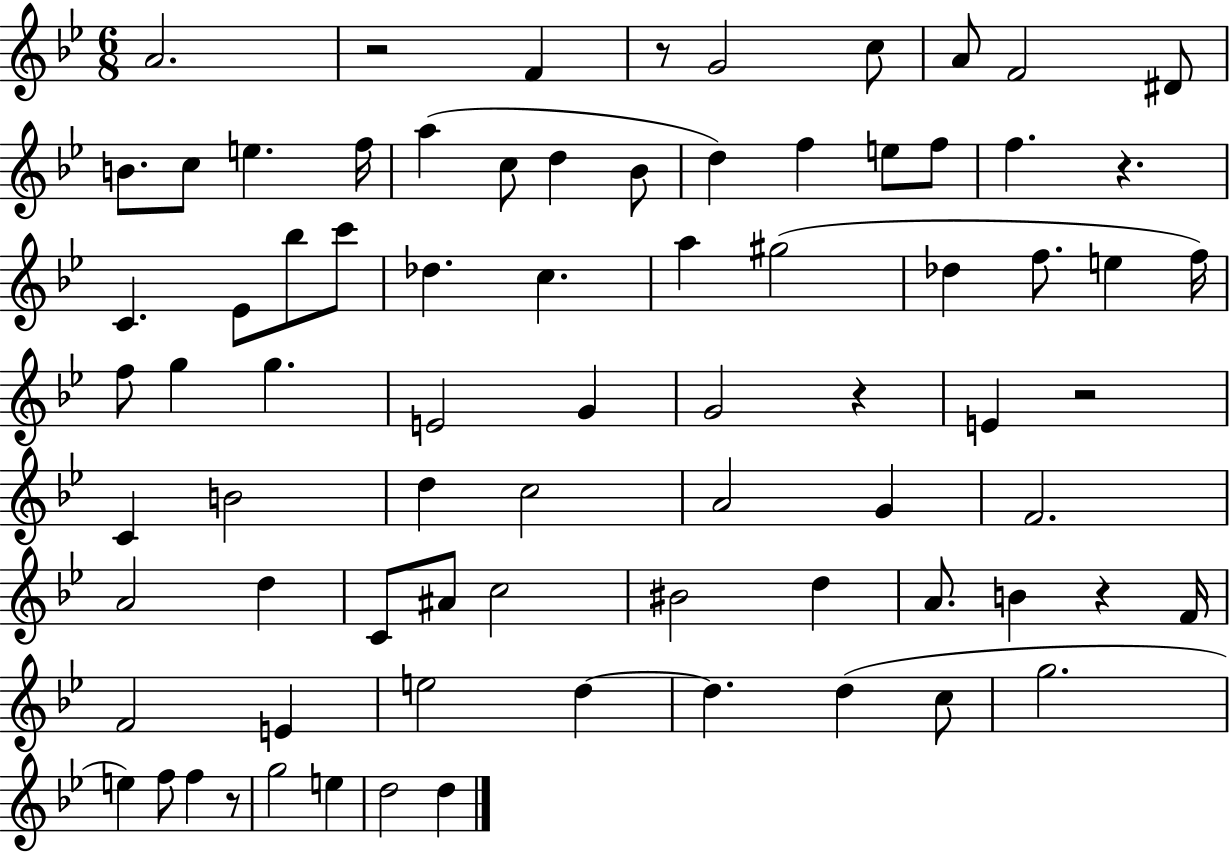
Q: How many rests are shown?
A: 7